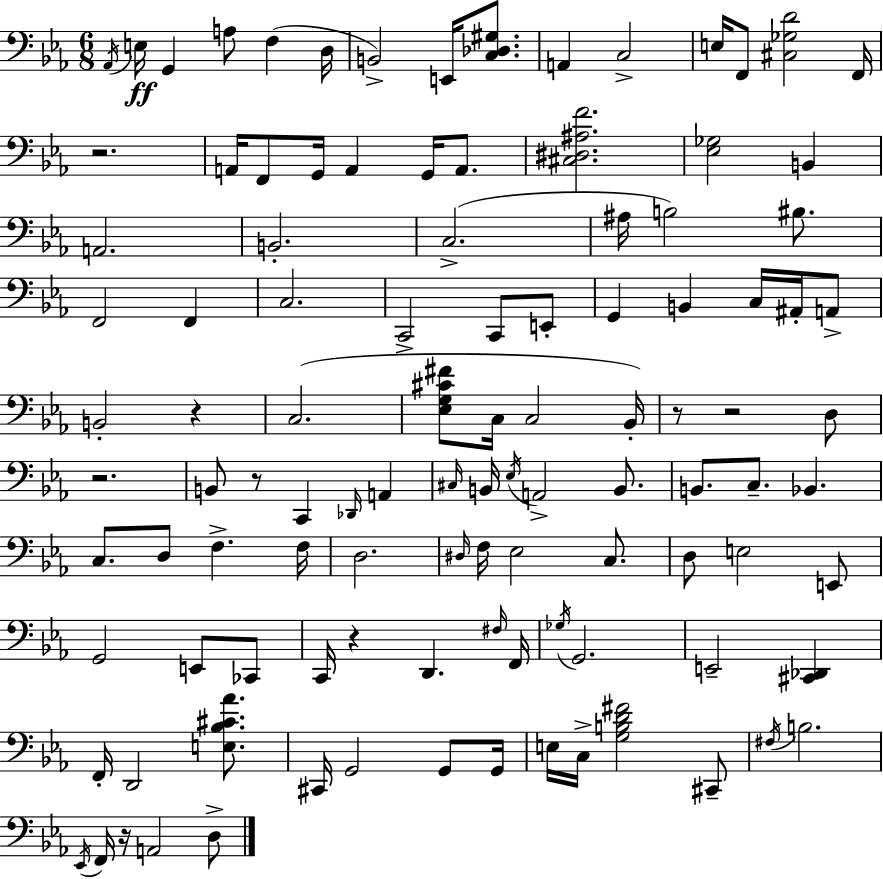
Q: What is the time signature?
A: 6/8